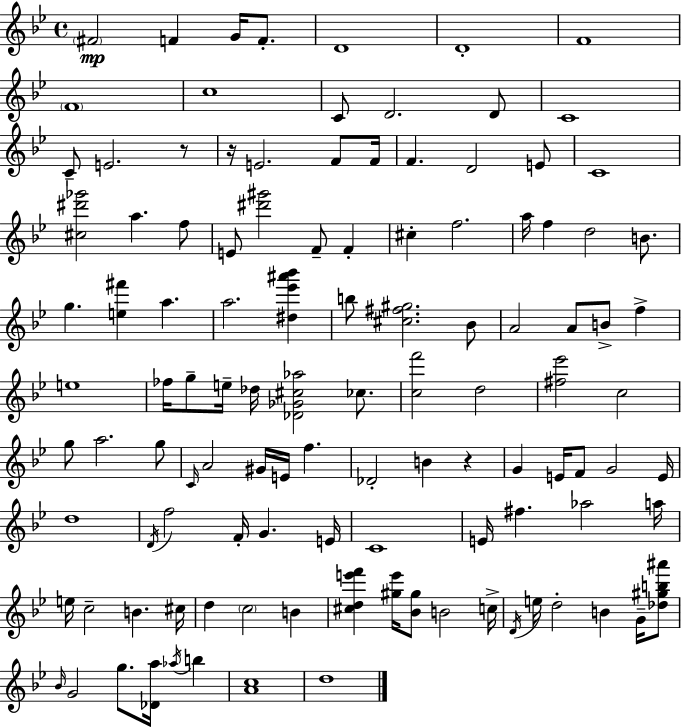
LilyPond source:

{
  \clef treble
  \time 4/4
  \defaultTimeSignature
  \key bes \major
  \parenthesize fis'2\mp f'4 g'16 f'8.-. | d'1 | d'1-. | f'1 | \break \parenthesize f'1 | c''1 | c'8 d'2. d'8 | c'1 | \break c'8-- e'2. r8 | r16 e'2. f'8 f'16 | f'4. d'2 e'8 | c'1 | \break <cis'' dis''' ges'''>2 a''4. f''8 | e'8 <dis''' gis'''>2 f'8-- f'4-. | cis''4-. f''2. | a''16 f''4 d''2 b'8. | \break g''4. <e'' fis'''>4 a''4. | a''2. <dis'' ees''' ais''' bes'''>4 | b''8 <cis'' fis'' gis''>2. bes'8 | a'2 a'8 b'8-> f''4-> | \break e''1 | fes''16 g''8-- e''16-- des''16 <des' ges' cis'' aes''>2 ces''8. | <c'' f'''>2 d''2 | <fis'' ees'''>2 c''2 | \break g''8 a''2. g''8 | \grace { c'16 } a'2 gis'16 e'16 f''4. | des'2-. b'4 r4 | g'4 e'16 f'8 g'2 e'16 | \break d''1 | \acciaccatura { d'16 } f''2 f'16-. g'4. e'16 | c'1 | e'16 fis''4. aes''2 a''16 | \break e''16 c''2-- b'4. cis''16 | d''4 \parenthesize c''2 b'4 | <cis'' d'' e''' f'''>4 <gis'' e'''>16 <bes' gis''>8 b'2 c''16-> | \acciaccatura { d'16 } e''16 d''2-. b'4 g'16-- <des'' gis'' b'' ais'''>8 | \break \grace { bes'16 } g'2 g''8. <des' a''>16 \acciaccatura { aes''16 } b''4 | <a' c''>1 | d''1 | \bar "|."
}